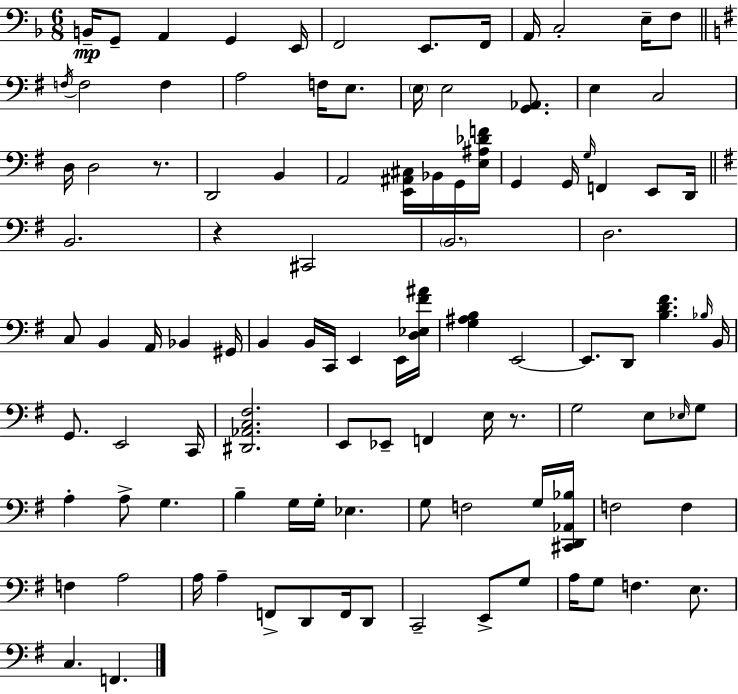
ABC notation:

X:1
T:
M:6/8
L:1/8
K:F clef=bass
!mp!!tenuto!=B,,/2 !tenuto!G,, A,,2 G,,2 E,,/2 | F,,4 E,,3/2 F,,/2 | A,,/2 .C,4 !tenuto!E,/2 F, ||
K:G clef=bass
{/=F,/2} =F,4 =F,2 | A,4 =F,/2 E,3/2 | E,/2 E,4 [G,,_A,,]3/2 | E,2 C,4 |
D,/2 D,4 z3/2 | D,,4 B,,2 | A,,4 [E,,^A,,^C,]/2 _B,,/2 G,,/2 [E,^A,_D=F]/2 | G,,2 G,,/2 {G,/2} =F,,2 E,, D,,/2 ||
K:Em clef=bass
B,,6 | z2 ^C,,4 | B,,6 | D,6 |
C, B,,2 A,,/2 _B,,2 ^G,,/2 | B,,2 B,,/2 C,,/2 E,,2 E,,/2 [D,_E,F^A]/2 | [G,^A,B,]2 E,,4- | E,,3/2 D,, [B,DF]3 {_B,/2} =B,,/2 |
G,,3/2 E,,4 C,,/2 | [^D,,_A,,C,F,]6 | E,, !tenuto!_E,, =F,,2 =E,/2 z3/2 | G,4 E, {_E,/2} G, |
.A,2 !accent!A, G,3 | !tenuto!B,2 G,/2 .G,/2 _E,3 | G, =F,4 G,/2 [^C,,D,,_A,,_B,]/2 | =F,4 =F,2 |
=F,2 A,4 | A,/2 !tenuto!A,2 !accent!=F,, D,, =F,,/2 D,, | !tenuto!C,,4 !accent!E,, G, | A,/2 G, =F,3 E,3/2 |
C,3 =F,,3 |]